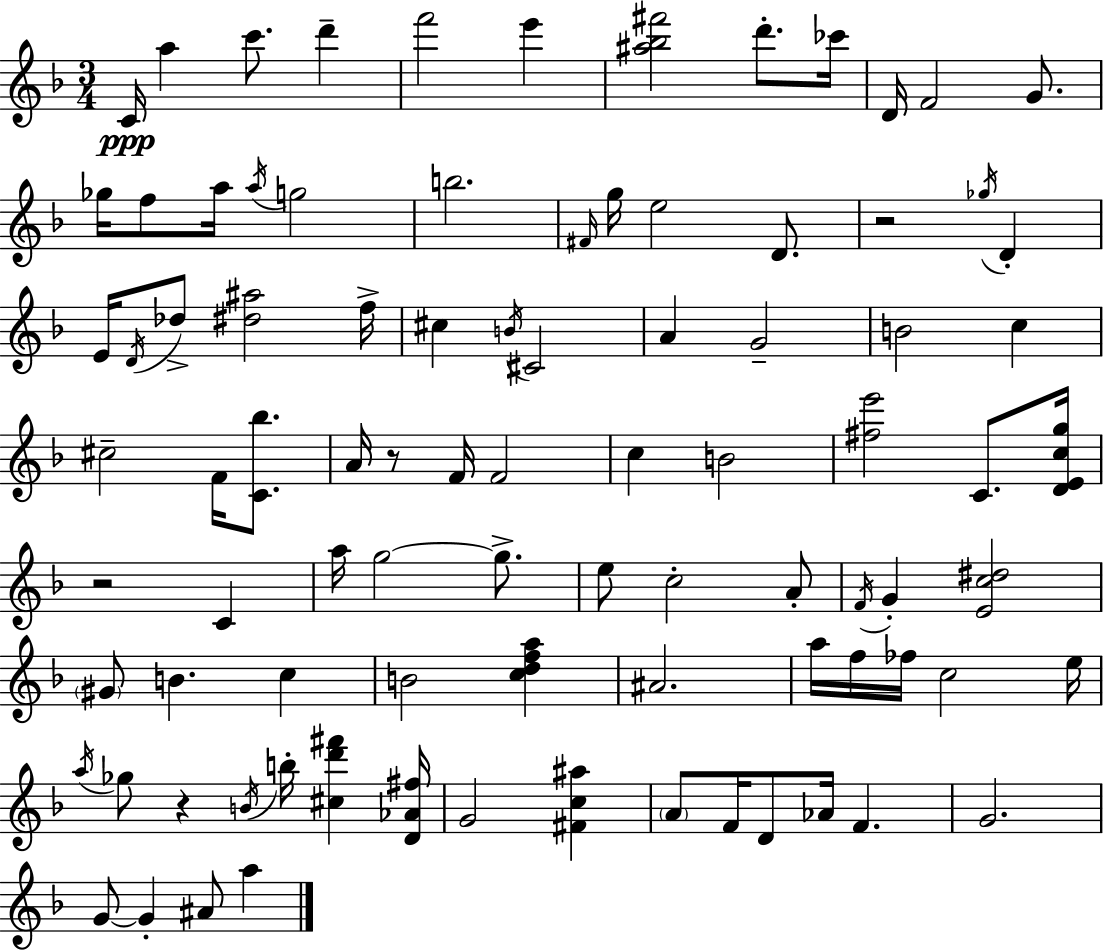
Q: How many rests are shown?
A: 4